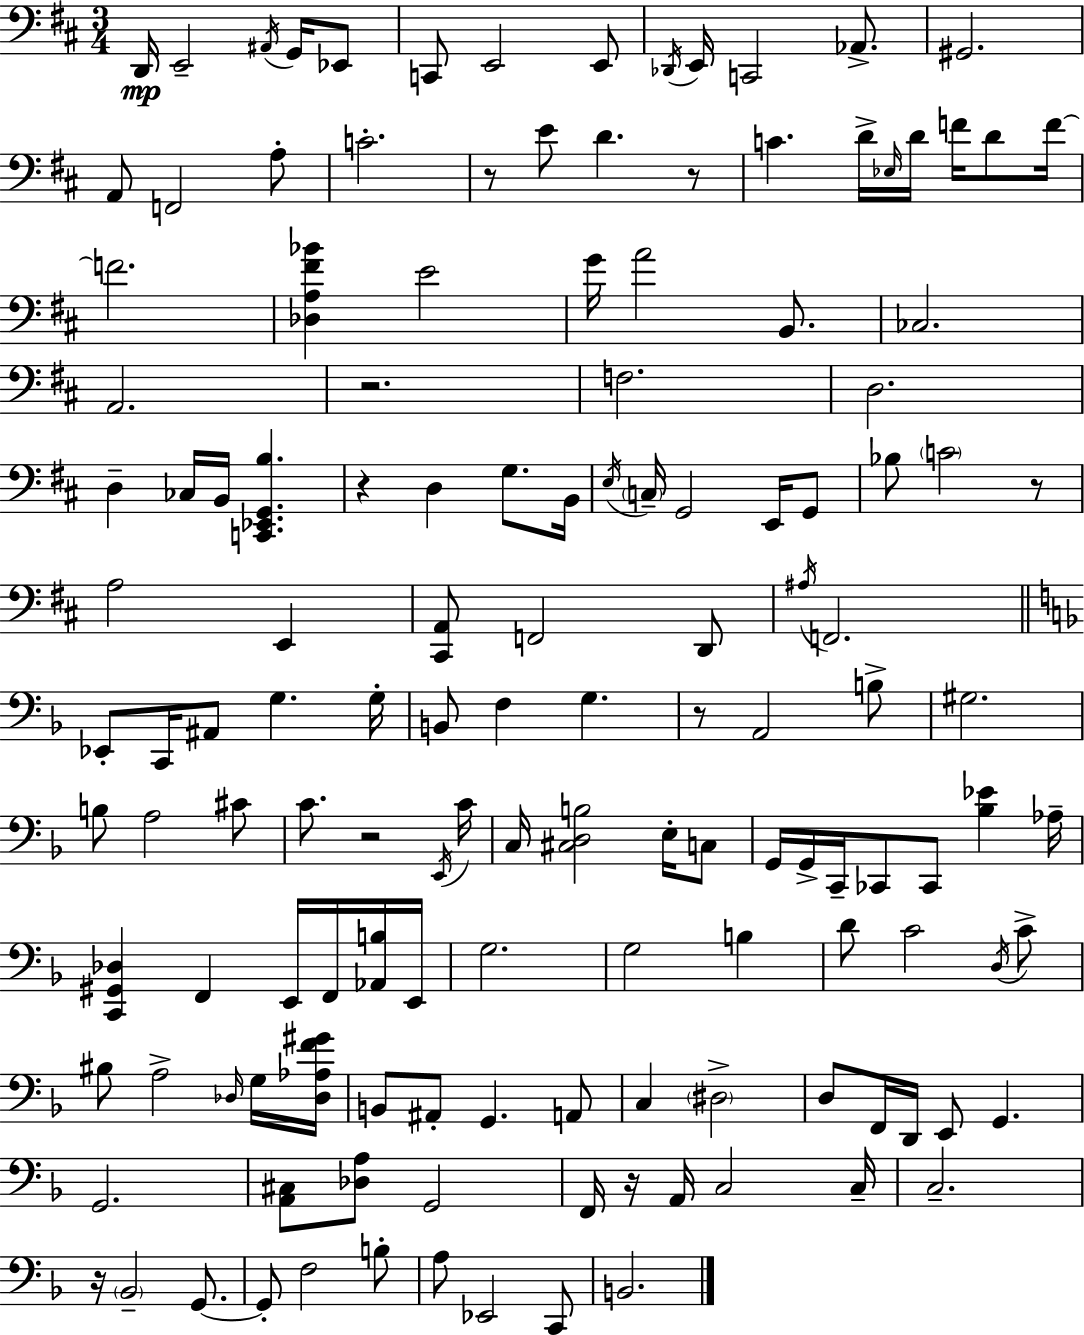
{
  \clef bass
  \numericTimeSignature
  \time 3/4
  \key d \major
  d,16\mp e,2-- \acciaccatura { ais,16 } g,16 ees,8 | c,8 e,2 e,8 | \acciaccatura { des,16 } e,16 c,2 aes,8.-> | gis,2. | \break a,8 f,2 a8-. | c'2.-. | r8 e'8 d'4. r8 | c'4. d'16-> \grace { ees16 } d'16 f'16 d'8 f'16~ | \break f'2. | <des a fis' bes'>4 e'2 | g'16 a'2 b,8. | ces2. | \break a,2. | r2. | f2. | d2. | \break d4-- ces16 b,16 <c, ees, g, b>4. | r4 d4 g8. b,16 | \acciaccatura { e16 } \parenthesize c16-- g,2 e,16 g,8 | bes8 \parenthesize c'2 r8 | \break a2 e,4 | <cis, a,>8 f,2 d,8 | \acciaccatura { ais16 } f,2. | \bar "||" \break \key f \major ees,8-. c,16 ais,8 g4. g16-. | b,8 f4 g4. | r8 a,2 b8-> | gis2. | \break b8 a2 cis'8 | c'8. r2 \acciaccatura { e,16 } c'16 | c16 <cis d b>2 e16-. c8 | g,16 g,16-> c,16-- ces,8 ces,8 <bes ees'>4 aes16-- | \break <c, gis, des>4 f,4 e,16 f,16 <aes, b>16 e,16 | g2. | g2 b4 | d'8 c'2 \acciaccatura { d16 } c'8-> | \break bis8 a2-> \grace { des16 } g16 <des aes f' gis'>16 | b,8 ais,8-. g,4. a,8 | c4 \parenthesize dis2-> | d8 f,16 d,16 e,8 g,4. | \break g,2. | <a, cis>8 <des a>8 g,2 | f,16 r16 a,16 c2 c16-- | c2.-- | \break r16 \parenthesize bes,2-- g,8.~ | g,8-. f2 b8-. | a8 ees,2 c,8 | b,2. | \break \bar "|."
}